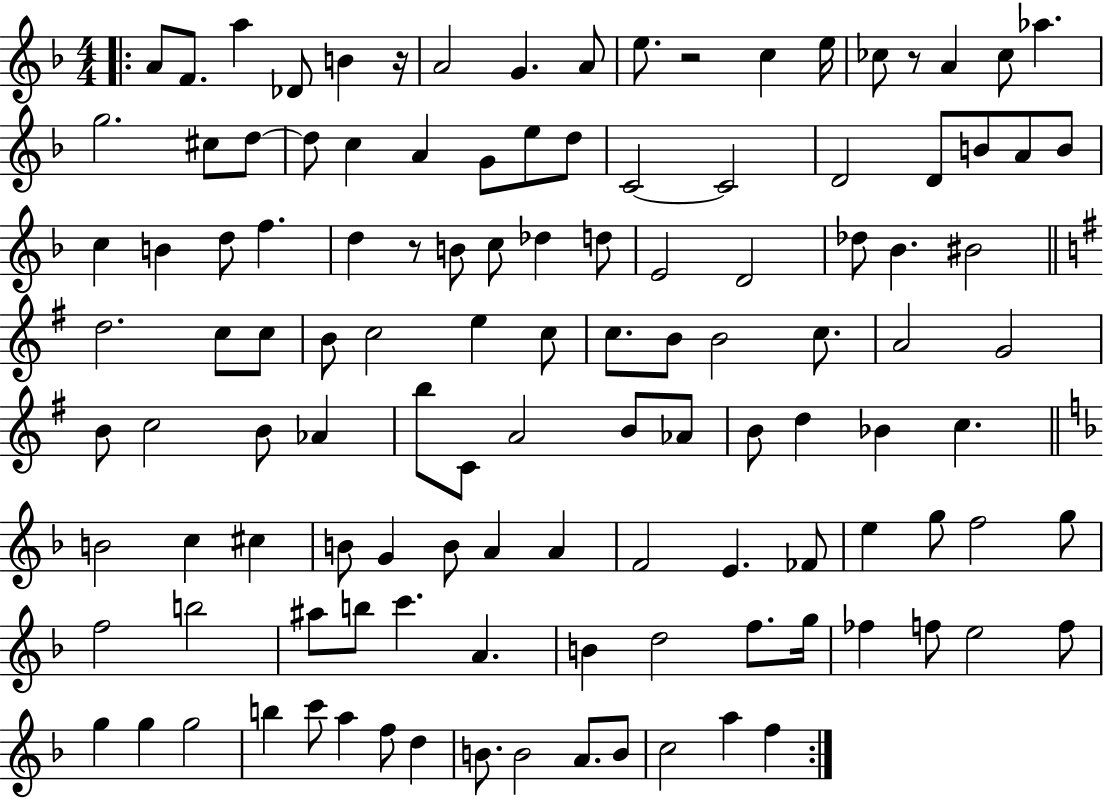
{
  \clef treble
  \numericTimeSignature
  \time 4/4
  \key f \major
  \repeat volta 2 { \bar ".|:" a'8 f'8. a''4 des'8 b'4 r16 | a'2 g'4. a'8 | e''8. r2 c''4 e''16 | ces''8 r8 a'4 ces''8 aes''4. | \break g''2. cis''8 d''8~ | d''8 c''4 a'4 g'8 e''8 d''8 | c'2~ c'2 | d'2 d'8 b'8 a'8 b'8 | \break c''4 b'4 d''8 f''4. | d''4 r8 b'8 c''8 des''4 d''8 | e'2 d'2 | des''8 bes'4. bis'2 | \break \bar "||" \break \key e \minor d''2. c''8 c''8 | b'8 c''2 e''4 c''8 | c''8. b'8 b'2 c''8. | a'2 g'2 | \break b'8 c''2 b'8 aes'4 | b''8 c'8 a'2 b'8 aes'8 | b'8 d''4 bes'4 c''4. | \bar "||" \break \key d \minor b'2 c''4 cis''4 | b'8 g'4 b'8 a'4 a'4 | f'2 e'4. fes'8 | e''4 g''8 f''2 g''8 | \break f''2 b''2 | ais''8 b''8 c'''4. a'4. | b'4 d''2 f''8. g''16 | fes''4 f''8 e''2 f''8 | \break g''4 g''4 g''2 | b''4 c'''8 a''4 f''8 d''4 | b'8. b'2 a'8. b'8 | c''2 a''4 f''4 | \break }
}